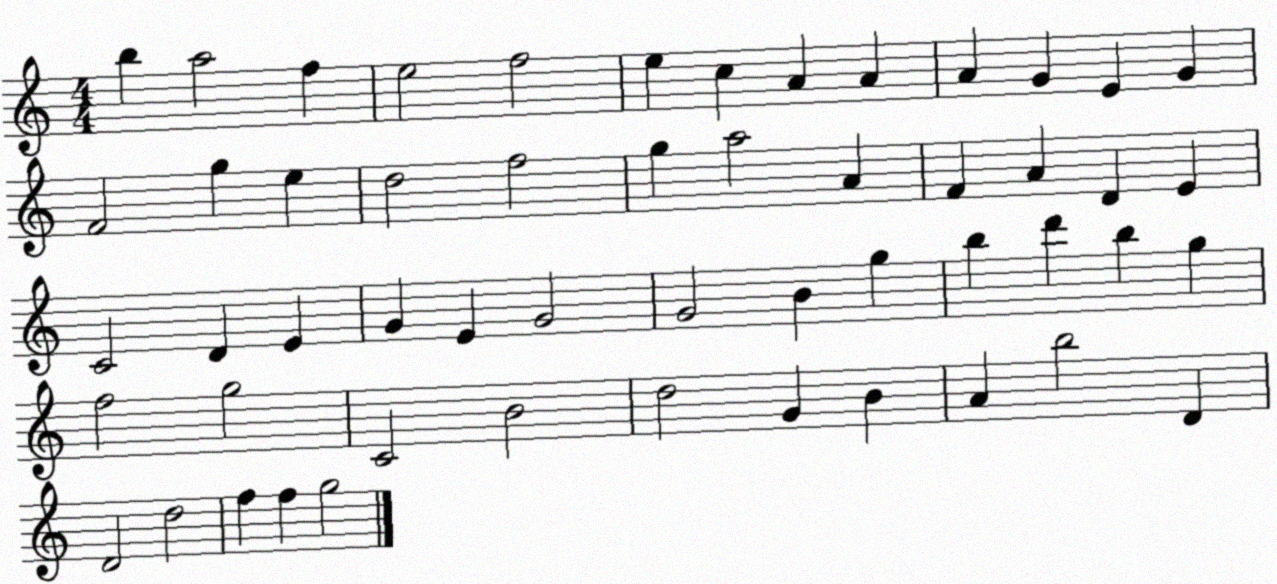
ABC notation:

X:1
T:
M:4/4
L:1/8
K:C
b2 a4 f2 | e4 f4 | e2 c2 A2 A2 | A2 G2 E2 G2 |
F4 g2 e2 | d4 f4 | g2 a4 A2 | F2 A2 D2 E2 |
C4 D2 E2 | G2 E2 G4 | G4 B2 g2 | b2 d'2 b2 g2 |
f4 g4 | C4 B4 | d4 G2 B2 | A2 b4 D2 |
D4 d4 | f2 f2 g4 |]